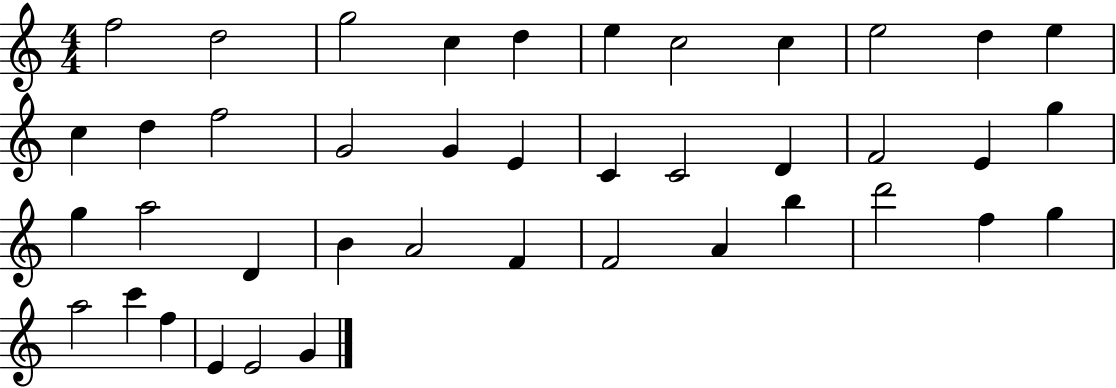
X:1
T:
M:4/4
L:1/8
K:C
f4 d4 | g4 c2 d2 | e2 c4 c2 | e4 d2 e2 |
c2 d2 f4 | G4 G2 E2 | C2 C4 D2 | F4 E2 g2 |
g2 a4 D2 | B2 A4 F2 | F4 A2 b2 | d'4 f2 g2 |
a4 c'2 f2 | E2 E4 G2 |]